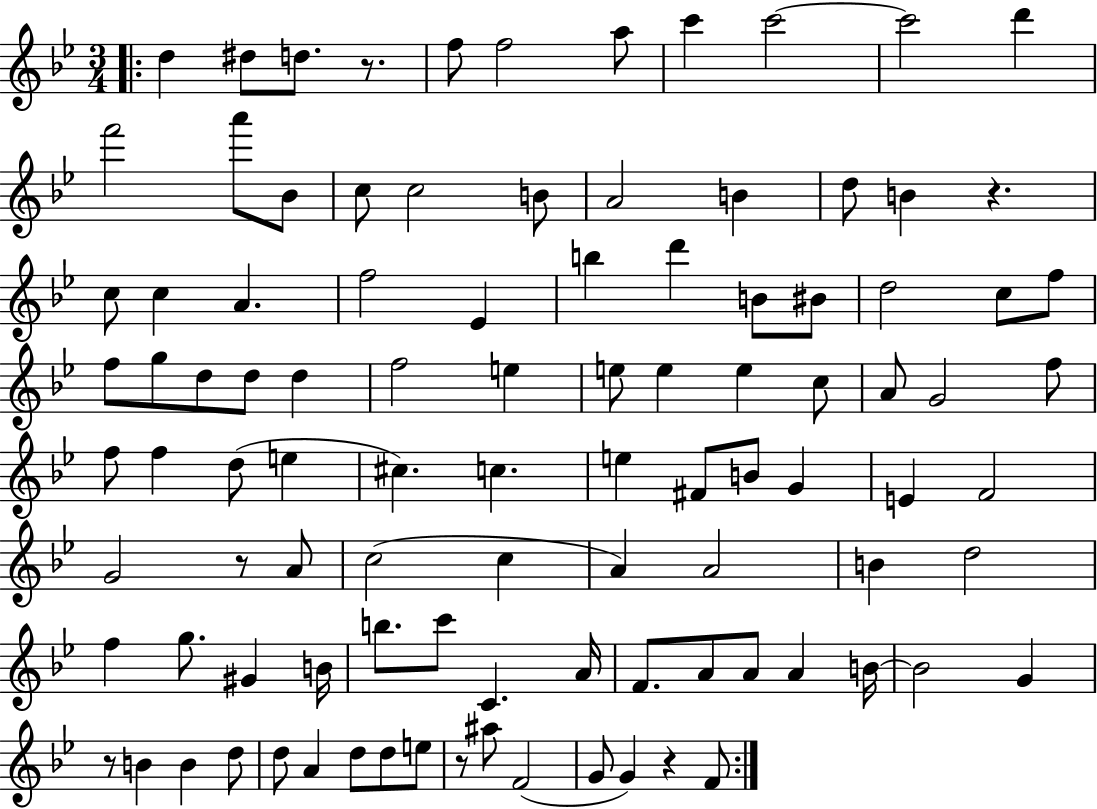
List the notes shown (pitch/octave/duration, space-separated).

D5/q D#5/e D5/e. R/e. F5/e F5/h A5/e C6/q C6/h C6/h D6/q F6/h A6/e Bb4/e C5/e C5/h B4/e A4/h B4/q D5/e B4/q R/q. C5/e C5/q A4/q. F5/h Eb4/q B5/q D6/q B4/e B#4/e D5/h C5/e F5/e F5/e G5/e D5/e D5/e D5/q F5/h E5/q E5/e E5/q E5/q C5/e A4/e G4/h F5/e F5/e F5/q D5/e E5/q C#5/q. C5/q. E5/q F#4/e B4/e G4/q E4/q F4/h G4/h R/e A4/e C5/h C5/q A4/q A4/h B4/q D5/h F5/q G5/e. G#4/q B4/s B5/e. C6/e C4/q. A4/s F4/e. A4/e A4/e A4/q B4/s B4/h G4/q R/e B4/q B4/q D5/e D5/e A4/q D5/e D5/e E5/e R/e A#5/e F4/h G4/e G4/q R/q F4/e